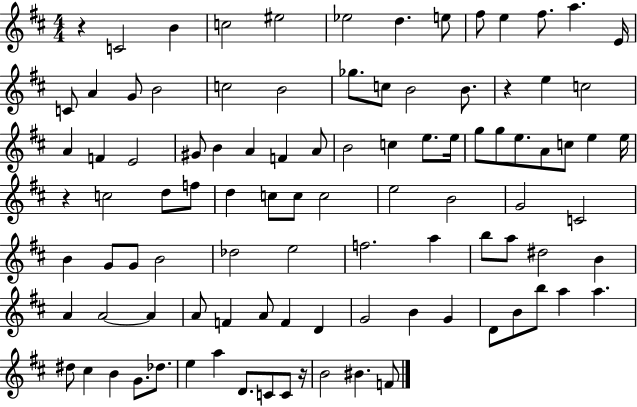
{
  \clef treble
  \numericTimeSignature
  \time 4/4
  \key d \major
  r4 c'2 b'4 | c''2 eis''2 | ees''2 d''4. e''8 | fis''8 e''4 fis''8. a''4. e'16 | \break c'8 a'4 g'8 b'2 | c''2 b'2 | ges''8. c''8 b'2 b'8. | r4 e''4 c''2 | \break a'4 f'4 e'2 | gis'8 b'4 a'4 f'4 a'8 | b'2 c''4 e''8. e''16 | g''8 g''8 e''8. a'8 c''8 e''4 e''16 | \break r4 c''2 d''8 f''8 | d''4 c''8 c''8 c''2 | e''2 b'2 | g'2 c'2 | \break b'4 g'8 g'8 b'2 | des''2 e''2 | f''2. a''4 | b''8 a''8 dis''2 b'4 | \break a'4 a'2~ a'4 | a'8 f'4 a'8 f'4 d'4 | g'2 b'4 g'4 | d'8 b'8 b''8 a''4 a''4. | \break dis''8 cis''4 b'4 g'8. des''8. | e''4 a''4 d'8. c'8 c'8 r16 | b'2 bis'4. f'8 | \bar "|."
}